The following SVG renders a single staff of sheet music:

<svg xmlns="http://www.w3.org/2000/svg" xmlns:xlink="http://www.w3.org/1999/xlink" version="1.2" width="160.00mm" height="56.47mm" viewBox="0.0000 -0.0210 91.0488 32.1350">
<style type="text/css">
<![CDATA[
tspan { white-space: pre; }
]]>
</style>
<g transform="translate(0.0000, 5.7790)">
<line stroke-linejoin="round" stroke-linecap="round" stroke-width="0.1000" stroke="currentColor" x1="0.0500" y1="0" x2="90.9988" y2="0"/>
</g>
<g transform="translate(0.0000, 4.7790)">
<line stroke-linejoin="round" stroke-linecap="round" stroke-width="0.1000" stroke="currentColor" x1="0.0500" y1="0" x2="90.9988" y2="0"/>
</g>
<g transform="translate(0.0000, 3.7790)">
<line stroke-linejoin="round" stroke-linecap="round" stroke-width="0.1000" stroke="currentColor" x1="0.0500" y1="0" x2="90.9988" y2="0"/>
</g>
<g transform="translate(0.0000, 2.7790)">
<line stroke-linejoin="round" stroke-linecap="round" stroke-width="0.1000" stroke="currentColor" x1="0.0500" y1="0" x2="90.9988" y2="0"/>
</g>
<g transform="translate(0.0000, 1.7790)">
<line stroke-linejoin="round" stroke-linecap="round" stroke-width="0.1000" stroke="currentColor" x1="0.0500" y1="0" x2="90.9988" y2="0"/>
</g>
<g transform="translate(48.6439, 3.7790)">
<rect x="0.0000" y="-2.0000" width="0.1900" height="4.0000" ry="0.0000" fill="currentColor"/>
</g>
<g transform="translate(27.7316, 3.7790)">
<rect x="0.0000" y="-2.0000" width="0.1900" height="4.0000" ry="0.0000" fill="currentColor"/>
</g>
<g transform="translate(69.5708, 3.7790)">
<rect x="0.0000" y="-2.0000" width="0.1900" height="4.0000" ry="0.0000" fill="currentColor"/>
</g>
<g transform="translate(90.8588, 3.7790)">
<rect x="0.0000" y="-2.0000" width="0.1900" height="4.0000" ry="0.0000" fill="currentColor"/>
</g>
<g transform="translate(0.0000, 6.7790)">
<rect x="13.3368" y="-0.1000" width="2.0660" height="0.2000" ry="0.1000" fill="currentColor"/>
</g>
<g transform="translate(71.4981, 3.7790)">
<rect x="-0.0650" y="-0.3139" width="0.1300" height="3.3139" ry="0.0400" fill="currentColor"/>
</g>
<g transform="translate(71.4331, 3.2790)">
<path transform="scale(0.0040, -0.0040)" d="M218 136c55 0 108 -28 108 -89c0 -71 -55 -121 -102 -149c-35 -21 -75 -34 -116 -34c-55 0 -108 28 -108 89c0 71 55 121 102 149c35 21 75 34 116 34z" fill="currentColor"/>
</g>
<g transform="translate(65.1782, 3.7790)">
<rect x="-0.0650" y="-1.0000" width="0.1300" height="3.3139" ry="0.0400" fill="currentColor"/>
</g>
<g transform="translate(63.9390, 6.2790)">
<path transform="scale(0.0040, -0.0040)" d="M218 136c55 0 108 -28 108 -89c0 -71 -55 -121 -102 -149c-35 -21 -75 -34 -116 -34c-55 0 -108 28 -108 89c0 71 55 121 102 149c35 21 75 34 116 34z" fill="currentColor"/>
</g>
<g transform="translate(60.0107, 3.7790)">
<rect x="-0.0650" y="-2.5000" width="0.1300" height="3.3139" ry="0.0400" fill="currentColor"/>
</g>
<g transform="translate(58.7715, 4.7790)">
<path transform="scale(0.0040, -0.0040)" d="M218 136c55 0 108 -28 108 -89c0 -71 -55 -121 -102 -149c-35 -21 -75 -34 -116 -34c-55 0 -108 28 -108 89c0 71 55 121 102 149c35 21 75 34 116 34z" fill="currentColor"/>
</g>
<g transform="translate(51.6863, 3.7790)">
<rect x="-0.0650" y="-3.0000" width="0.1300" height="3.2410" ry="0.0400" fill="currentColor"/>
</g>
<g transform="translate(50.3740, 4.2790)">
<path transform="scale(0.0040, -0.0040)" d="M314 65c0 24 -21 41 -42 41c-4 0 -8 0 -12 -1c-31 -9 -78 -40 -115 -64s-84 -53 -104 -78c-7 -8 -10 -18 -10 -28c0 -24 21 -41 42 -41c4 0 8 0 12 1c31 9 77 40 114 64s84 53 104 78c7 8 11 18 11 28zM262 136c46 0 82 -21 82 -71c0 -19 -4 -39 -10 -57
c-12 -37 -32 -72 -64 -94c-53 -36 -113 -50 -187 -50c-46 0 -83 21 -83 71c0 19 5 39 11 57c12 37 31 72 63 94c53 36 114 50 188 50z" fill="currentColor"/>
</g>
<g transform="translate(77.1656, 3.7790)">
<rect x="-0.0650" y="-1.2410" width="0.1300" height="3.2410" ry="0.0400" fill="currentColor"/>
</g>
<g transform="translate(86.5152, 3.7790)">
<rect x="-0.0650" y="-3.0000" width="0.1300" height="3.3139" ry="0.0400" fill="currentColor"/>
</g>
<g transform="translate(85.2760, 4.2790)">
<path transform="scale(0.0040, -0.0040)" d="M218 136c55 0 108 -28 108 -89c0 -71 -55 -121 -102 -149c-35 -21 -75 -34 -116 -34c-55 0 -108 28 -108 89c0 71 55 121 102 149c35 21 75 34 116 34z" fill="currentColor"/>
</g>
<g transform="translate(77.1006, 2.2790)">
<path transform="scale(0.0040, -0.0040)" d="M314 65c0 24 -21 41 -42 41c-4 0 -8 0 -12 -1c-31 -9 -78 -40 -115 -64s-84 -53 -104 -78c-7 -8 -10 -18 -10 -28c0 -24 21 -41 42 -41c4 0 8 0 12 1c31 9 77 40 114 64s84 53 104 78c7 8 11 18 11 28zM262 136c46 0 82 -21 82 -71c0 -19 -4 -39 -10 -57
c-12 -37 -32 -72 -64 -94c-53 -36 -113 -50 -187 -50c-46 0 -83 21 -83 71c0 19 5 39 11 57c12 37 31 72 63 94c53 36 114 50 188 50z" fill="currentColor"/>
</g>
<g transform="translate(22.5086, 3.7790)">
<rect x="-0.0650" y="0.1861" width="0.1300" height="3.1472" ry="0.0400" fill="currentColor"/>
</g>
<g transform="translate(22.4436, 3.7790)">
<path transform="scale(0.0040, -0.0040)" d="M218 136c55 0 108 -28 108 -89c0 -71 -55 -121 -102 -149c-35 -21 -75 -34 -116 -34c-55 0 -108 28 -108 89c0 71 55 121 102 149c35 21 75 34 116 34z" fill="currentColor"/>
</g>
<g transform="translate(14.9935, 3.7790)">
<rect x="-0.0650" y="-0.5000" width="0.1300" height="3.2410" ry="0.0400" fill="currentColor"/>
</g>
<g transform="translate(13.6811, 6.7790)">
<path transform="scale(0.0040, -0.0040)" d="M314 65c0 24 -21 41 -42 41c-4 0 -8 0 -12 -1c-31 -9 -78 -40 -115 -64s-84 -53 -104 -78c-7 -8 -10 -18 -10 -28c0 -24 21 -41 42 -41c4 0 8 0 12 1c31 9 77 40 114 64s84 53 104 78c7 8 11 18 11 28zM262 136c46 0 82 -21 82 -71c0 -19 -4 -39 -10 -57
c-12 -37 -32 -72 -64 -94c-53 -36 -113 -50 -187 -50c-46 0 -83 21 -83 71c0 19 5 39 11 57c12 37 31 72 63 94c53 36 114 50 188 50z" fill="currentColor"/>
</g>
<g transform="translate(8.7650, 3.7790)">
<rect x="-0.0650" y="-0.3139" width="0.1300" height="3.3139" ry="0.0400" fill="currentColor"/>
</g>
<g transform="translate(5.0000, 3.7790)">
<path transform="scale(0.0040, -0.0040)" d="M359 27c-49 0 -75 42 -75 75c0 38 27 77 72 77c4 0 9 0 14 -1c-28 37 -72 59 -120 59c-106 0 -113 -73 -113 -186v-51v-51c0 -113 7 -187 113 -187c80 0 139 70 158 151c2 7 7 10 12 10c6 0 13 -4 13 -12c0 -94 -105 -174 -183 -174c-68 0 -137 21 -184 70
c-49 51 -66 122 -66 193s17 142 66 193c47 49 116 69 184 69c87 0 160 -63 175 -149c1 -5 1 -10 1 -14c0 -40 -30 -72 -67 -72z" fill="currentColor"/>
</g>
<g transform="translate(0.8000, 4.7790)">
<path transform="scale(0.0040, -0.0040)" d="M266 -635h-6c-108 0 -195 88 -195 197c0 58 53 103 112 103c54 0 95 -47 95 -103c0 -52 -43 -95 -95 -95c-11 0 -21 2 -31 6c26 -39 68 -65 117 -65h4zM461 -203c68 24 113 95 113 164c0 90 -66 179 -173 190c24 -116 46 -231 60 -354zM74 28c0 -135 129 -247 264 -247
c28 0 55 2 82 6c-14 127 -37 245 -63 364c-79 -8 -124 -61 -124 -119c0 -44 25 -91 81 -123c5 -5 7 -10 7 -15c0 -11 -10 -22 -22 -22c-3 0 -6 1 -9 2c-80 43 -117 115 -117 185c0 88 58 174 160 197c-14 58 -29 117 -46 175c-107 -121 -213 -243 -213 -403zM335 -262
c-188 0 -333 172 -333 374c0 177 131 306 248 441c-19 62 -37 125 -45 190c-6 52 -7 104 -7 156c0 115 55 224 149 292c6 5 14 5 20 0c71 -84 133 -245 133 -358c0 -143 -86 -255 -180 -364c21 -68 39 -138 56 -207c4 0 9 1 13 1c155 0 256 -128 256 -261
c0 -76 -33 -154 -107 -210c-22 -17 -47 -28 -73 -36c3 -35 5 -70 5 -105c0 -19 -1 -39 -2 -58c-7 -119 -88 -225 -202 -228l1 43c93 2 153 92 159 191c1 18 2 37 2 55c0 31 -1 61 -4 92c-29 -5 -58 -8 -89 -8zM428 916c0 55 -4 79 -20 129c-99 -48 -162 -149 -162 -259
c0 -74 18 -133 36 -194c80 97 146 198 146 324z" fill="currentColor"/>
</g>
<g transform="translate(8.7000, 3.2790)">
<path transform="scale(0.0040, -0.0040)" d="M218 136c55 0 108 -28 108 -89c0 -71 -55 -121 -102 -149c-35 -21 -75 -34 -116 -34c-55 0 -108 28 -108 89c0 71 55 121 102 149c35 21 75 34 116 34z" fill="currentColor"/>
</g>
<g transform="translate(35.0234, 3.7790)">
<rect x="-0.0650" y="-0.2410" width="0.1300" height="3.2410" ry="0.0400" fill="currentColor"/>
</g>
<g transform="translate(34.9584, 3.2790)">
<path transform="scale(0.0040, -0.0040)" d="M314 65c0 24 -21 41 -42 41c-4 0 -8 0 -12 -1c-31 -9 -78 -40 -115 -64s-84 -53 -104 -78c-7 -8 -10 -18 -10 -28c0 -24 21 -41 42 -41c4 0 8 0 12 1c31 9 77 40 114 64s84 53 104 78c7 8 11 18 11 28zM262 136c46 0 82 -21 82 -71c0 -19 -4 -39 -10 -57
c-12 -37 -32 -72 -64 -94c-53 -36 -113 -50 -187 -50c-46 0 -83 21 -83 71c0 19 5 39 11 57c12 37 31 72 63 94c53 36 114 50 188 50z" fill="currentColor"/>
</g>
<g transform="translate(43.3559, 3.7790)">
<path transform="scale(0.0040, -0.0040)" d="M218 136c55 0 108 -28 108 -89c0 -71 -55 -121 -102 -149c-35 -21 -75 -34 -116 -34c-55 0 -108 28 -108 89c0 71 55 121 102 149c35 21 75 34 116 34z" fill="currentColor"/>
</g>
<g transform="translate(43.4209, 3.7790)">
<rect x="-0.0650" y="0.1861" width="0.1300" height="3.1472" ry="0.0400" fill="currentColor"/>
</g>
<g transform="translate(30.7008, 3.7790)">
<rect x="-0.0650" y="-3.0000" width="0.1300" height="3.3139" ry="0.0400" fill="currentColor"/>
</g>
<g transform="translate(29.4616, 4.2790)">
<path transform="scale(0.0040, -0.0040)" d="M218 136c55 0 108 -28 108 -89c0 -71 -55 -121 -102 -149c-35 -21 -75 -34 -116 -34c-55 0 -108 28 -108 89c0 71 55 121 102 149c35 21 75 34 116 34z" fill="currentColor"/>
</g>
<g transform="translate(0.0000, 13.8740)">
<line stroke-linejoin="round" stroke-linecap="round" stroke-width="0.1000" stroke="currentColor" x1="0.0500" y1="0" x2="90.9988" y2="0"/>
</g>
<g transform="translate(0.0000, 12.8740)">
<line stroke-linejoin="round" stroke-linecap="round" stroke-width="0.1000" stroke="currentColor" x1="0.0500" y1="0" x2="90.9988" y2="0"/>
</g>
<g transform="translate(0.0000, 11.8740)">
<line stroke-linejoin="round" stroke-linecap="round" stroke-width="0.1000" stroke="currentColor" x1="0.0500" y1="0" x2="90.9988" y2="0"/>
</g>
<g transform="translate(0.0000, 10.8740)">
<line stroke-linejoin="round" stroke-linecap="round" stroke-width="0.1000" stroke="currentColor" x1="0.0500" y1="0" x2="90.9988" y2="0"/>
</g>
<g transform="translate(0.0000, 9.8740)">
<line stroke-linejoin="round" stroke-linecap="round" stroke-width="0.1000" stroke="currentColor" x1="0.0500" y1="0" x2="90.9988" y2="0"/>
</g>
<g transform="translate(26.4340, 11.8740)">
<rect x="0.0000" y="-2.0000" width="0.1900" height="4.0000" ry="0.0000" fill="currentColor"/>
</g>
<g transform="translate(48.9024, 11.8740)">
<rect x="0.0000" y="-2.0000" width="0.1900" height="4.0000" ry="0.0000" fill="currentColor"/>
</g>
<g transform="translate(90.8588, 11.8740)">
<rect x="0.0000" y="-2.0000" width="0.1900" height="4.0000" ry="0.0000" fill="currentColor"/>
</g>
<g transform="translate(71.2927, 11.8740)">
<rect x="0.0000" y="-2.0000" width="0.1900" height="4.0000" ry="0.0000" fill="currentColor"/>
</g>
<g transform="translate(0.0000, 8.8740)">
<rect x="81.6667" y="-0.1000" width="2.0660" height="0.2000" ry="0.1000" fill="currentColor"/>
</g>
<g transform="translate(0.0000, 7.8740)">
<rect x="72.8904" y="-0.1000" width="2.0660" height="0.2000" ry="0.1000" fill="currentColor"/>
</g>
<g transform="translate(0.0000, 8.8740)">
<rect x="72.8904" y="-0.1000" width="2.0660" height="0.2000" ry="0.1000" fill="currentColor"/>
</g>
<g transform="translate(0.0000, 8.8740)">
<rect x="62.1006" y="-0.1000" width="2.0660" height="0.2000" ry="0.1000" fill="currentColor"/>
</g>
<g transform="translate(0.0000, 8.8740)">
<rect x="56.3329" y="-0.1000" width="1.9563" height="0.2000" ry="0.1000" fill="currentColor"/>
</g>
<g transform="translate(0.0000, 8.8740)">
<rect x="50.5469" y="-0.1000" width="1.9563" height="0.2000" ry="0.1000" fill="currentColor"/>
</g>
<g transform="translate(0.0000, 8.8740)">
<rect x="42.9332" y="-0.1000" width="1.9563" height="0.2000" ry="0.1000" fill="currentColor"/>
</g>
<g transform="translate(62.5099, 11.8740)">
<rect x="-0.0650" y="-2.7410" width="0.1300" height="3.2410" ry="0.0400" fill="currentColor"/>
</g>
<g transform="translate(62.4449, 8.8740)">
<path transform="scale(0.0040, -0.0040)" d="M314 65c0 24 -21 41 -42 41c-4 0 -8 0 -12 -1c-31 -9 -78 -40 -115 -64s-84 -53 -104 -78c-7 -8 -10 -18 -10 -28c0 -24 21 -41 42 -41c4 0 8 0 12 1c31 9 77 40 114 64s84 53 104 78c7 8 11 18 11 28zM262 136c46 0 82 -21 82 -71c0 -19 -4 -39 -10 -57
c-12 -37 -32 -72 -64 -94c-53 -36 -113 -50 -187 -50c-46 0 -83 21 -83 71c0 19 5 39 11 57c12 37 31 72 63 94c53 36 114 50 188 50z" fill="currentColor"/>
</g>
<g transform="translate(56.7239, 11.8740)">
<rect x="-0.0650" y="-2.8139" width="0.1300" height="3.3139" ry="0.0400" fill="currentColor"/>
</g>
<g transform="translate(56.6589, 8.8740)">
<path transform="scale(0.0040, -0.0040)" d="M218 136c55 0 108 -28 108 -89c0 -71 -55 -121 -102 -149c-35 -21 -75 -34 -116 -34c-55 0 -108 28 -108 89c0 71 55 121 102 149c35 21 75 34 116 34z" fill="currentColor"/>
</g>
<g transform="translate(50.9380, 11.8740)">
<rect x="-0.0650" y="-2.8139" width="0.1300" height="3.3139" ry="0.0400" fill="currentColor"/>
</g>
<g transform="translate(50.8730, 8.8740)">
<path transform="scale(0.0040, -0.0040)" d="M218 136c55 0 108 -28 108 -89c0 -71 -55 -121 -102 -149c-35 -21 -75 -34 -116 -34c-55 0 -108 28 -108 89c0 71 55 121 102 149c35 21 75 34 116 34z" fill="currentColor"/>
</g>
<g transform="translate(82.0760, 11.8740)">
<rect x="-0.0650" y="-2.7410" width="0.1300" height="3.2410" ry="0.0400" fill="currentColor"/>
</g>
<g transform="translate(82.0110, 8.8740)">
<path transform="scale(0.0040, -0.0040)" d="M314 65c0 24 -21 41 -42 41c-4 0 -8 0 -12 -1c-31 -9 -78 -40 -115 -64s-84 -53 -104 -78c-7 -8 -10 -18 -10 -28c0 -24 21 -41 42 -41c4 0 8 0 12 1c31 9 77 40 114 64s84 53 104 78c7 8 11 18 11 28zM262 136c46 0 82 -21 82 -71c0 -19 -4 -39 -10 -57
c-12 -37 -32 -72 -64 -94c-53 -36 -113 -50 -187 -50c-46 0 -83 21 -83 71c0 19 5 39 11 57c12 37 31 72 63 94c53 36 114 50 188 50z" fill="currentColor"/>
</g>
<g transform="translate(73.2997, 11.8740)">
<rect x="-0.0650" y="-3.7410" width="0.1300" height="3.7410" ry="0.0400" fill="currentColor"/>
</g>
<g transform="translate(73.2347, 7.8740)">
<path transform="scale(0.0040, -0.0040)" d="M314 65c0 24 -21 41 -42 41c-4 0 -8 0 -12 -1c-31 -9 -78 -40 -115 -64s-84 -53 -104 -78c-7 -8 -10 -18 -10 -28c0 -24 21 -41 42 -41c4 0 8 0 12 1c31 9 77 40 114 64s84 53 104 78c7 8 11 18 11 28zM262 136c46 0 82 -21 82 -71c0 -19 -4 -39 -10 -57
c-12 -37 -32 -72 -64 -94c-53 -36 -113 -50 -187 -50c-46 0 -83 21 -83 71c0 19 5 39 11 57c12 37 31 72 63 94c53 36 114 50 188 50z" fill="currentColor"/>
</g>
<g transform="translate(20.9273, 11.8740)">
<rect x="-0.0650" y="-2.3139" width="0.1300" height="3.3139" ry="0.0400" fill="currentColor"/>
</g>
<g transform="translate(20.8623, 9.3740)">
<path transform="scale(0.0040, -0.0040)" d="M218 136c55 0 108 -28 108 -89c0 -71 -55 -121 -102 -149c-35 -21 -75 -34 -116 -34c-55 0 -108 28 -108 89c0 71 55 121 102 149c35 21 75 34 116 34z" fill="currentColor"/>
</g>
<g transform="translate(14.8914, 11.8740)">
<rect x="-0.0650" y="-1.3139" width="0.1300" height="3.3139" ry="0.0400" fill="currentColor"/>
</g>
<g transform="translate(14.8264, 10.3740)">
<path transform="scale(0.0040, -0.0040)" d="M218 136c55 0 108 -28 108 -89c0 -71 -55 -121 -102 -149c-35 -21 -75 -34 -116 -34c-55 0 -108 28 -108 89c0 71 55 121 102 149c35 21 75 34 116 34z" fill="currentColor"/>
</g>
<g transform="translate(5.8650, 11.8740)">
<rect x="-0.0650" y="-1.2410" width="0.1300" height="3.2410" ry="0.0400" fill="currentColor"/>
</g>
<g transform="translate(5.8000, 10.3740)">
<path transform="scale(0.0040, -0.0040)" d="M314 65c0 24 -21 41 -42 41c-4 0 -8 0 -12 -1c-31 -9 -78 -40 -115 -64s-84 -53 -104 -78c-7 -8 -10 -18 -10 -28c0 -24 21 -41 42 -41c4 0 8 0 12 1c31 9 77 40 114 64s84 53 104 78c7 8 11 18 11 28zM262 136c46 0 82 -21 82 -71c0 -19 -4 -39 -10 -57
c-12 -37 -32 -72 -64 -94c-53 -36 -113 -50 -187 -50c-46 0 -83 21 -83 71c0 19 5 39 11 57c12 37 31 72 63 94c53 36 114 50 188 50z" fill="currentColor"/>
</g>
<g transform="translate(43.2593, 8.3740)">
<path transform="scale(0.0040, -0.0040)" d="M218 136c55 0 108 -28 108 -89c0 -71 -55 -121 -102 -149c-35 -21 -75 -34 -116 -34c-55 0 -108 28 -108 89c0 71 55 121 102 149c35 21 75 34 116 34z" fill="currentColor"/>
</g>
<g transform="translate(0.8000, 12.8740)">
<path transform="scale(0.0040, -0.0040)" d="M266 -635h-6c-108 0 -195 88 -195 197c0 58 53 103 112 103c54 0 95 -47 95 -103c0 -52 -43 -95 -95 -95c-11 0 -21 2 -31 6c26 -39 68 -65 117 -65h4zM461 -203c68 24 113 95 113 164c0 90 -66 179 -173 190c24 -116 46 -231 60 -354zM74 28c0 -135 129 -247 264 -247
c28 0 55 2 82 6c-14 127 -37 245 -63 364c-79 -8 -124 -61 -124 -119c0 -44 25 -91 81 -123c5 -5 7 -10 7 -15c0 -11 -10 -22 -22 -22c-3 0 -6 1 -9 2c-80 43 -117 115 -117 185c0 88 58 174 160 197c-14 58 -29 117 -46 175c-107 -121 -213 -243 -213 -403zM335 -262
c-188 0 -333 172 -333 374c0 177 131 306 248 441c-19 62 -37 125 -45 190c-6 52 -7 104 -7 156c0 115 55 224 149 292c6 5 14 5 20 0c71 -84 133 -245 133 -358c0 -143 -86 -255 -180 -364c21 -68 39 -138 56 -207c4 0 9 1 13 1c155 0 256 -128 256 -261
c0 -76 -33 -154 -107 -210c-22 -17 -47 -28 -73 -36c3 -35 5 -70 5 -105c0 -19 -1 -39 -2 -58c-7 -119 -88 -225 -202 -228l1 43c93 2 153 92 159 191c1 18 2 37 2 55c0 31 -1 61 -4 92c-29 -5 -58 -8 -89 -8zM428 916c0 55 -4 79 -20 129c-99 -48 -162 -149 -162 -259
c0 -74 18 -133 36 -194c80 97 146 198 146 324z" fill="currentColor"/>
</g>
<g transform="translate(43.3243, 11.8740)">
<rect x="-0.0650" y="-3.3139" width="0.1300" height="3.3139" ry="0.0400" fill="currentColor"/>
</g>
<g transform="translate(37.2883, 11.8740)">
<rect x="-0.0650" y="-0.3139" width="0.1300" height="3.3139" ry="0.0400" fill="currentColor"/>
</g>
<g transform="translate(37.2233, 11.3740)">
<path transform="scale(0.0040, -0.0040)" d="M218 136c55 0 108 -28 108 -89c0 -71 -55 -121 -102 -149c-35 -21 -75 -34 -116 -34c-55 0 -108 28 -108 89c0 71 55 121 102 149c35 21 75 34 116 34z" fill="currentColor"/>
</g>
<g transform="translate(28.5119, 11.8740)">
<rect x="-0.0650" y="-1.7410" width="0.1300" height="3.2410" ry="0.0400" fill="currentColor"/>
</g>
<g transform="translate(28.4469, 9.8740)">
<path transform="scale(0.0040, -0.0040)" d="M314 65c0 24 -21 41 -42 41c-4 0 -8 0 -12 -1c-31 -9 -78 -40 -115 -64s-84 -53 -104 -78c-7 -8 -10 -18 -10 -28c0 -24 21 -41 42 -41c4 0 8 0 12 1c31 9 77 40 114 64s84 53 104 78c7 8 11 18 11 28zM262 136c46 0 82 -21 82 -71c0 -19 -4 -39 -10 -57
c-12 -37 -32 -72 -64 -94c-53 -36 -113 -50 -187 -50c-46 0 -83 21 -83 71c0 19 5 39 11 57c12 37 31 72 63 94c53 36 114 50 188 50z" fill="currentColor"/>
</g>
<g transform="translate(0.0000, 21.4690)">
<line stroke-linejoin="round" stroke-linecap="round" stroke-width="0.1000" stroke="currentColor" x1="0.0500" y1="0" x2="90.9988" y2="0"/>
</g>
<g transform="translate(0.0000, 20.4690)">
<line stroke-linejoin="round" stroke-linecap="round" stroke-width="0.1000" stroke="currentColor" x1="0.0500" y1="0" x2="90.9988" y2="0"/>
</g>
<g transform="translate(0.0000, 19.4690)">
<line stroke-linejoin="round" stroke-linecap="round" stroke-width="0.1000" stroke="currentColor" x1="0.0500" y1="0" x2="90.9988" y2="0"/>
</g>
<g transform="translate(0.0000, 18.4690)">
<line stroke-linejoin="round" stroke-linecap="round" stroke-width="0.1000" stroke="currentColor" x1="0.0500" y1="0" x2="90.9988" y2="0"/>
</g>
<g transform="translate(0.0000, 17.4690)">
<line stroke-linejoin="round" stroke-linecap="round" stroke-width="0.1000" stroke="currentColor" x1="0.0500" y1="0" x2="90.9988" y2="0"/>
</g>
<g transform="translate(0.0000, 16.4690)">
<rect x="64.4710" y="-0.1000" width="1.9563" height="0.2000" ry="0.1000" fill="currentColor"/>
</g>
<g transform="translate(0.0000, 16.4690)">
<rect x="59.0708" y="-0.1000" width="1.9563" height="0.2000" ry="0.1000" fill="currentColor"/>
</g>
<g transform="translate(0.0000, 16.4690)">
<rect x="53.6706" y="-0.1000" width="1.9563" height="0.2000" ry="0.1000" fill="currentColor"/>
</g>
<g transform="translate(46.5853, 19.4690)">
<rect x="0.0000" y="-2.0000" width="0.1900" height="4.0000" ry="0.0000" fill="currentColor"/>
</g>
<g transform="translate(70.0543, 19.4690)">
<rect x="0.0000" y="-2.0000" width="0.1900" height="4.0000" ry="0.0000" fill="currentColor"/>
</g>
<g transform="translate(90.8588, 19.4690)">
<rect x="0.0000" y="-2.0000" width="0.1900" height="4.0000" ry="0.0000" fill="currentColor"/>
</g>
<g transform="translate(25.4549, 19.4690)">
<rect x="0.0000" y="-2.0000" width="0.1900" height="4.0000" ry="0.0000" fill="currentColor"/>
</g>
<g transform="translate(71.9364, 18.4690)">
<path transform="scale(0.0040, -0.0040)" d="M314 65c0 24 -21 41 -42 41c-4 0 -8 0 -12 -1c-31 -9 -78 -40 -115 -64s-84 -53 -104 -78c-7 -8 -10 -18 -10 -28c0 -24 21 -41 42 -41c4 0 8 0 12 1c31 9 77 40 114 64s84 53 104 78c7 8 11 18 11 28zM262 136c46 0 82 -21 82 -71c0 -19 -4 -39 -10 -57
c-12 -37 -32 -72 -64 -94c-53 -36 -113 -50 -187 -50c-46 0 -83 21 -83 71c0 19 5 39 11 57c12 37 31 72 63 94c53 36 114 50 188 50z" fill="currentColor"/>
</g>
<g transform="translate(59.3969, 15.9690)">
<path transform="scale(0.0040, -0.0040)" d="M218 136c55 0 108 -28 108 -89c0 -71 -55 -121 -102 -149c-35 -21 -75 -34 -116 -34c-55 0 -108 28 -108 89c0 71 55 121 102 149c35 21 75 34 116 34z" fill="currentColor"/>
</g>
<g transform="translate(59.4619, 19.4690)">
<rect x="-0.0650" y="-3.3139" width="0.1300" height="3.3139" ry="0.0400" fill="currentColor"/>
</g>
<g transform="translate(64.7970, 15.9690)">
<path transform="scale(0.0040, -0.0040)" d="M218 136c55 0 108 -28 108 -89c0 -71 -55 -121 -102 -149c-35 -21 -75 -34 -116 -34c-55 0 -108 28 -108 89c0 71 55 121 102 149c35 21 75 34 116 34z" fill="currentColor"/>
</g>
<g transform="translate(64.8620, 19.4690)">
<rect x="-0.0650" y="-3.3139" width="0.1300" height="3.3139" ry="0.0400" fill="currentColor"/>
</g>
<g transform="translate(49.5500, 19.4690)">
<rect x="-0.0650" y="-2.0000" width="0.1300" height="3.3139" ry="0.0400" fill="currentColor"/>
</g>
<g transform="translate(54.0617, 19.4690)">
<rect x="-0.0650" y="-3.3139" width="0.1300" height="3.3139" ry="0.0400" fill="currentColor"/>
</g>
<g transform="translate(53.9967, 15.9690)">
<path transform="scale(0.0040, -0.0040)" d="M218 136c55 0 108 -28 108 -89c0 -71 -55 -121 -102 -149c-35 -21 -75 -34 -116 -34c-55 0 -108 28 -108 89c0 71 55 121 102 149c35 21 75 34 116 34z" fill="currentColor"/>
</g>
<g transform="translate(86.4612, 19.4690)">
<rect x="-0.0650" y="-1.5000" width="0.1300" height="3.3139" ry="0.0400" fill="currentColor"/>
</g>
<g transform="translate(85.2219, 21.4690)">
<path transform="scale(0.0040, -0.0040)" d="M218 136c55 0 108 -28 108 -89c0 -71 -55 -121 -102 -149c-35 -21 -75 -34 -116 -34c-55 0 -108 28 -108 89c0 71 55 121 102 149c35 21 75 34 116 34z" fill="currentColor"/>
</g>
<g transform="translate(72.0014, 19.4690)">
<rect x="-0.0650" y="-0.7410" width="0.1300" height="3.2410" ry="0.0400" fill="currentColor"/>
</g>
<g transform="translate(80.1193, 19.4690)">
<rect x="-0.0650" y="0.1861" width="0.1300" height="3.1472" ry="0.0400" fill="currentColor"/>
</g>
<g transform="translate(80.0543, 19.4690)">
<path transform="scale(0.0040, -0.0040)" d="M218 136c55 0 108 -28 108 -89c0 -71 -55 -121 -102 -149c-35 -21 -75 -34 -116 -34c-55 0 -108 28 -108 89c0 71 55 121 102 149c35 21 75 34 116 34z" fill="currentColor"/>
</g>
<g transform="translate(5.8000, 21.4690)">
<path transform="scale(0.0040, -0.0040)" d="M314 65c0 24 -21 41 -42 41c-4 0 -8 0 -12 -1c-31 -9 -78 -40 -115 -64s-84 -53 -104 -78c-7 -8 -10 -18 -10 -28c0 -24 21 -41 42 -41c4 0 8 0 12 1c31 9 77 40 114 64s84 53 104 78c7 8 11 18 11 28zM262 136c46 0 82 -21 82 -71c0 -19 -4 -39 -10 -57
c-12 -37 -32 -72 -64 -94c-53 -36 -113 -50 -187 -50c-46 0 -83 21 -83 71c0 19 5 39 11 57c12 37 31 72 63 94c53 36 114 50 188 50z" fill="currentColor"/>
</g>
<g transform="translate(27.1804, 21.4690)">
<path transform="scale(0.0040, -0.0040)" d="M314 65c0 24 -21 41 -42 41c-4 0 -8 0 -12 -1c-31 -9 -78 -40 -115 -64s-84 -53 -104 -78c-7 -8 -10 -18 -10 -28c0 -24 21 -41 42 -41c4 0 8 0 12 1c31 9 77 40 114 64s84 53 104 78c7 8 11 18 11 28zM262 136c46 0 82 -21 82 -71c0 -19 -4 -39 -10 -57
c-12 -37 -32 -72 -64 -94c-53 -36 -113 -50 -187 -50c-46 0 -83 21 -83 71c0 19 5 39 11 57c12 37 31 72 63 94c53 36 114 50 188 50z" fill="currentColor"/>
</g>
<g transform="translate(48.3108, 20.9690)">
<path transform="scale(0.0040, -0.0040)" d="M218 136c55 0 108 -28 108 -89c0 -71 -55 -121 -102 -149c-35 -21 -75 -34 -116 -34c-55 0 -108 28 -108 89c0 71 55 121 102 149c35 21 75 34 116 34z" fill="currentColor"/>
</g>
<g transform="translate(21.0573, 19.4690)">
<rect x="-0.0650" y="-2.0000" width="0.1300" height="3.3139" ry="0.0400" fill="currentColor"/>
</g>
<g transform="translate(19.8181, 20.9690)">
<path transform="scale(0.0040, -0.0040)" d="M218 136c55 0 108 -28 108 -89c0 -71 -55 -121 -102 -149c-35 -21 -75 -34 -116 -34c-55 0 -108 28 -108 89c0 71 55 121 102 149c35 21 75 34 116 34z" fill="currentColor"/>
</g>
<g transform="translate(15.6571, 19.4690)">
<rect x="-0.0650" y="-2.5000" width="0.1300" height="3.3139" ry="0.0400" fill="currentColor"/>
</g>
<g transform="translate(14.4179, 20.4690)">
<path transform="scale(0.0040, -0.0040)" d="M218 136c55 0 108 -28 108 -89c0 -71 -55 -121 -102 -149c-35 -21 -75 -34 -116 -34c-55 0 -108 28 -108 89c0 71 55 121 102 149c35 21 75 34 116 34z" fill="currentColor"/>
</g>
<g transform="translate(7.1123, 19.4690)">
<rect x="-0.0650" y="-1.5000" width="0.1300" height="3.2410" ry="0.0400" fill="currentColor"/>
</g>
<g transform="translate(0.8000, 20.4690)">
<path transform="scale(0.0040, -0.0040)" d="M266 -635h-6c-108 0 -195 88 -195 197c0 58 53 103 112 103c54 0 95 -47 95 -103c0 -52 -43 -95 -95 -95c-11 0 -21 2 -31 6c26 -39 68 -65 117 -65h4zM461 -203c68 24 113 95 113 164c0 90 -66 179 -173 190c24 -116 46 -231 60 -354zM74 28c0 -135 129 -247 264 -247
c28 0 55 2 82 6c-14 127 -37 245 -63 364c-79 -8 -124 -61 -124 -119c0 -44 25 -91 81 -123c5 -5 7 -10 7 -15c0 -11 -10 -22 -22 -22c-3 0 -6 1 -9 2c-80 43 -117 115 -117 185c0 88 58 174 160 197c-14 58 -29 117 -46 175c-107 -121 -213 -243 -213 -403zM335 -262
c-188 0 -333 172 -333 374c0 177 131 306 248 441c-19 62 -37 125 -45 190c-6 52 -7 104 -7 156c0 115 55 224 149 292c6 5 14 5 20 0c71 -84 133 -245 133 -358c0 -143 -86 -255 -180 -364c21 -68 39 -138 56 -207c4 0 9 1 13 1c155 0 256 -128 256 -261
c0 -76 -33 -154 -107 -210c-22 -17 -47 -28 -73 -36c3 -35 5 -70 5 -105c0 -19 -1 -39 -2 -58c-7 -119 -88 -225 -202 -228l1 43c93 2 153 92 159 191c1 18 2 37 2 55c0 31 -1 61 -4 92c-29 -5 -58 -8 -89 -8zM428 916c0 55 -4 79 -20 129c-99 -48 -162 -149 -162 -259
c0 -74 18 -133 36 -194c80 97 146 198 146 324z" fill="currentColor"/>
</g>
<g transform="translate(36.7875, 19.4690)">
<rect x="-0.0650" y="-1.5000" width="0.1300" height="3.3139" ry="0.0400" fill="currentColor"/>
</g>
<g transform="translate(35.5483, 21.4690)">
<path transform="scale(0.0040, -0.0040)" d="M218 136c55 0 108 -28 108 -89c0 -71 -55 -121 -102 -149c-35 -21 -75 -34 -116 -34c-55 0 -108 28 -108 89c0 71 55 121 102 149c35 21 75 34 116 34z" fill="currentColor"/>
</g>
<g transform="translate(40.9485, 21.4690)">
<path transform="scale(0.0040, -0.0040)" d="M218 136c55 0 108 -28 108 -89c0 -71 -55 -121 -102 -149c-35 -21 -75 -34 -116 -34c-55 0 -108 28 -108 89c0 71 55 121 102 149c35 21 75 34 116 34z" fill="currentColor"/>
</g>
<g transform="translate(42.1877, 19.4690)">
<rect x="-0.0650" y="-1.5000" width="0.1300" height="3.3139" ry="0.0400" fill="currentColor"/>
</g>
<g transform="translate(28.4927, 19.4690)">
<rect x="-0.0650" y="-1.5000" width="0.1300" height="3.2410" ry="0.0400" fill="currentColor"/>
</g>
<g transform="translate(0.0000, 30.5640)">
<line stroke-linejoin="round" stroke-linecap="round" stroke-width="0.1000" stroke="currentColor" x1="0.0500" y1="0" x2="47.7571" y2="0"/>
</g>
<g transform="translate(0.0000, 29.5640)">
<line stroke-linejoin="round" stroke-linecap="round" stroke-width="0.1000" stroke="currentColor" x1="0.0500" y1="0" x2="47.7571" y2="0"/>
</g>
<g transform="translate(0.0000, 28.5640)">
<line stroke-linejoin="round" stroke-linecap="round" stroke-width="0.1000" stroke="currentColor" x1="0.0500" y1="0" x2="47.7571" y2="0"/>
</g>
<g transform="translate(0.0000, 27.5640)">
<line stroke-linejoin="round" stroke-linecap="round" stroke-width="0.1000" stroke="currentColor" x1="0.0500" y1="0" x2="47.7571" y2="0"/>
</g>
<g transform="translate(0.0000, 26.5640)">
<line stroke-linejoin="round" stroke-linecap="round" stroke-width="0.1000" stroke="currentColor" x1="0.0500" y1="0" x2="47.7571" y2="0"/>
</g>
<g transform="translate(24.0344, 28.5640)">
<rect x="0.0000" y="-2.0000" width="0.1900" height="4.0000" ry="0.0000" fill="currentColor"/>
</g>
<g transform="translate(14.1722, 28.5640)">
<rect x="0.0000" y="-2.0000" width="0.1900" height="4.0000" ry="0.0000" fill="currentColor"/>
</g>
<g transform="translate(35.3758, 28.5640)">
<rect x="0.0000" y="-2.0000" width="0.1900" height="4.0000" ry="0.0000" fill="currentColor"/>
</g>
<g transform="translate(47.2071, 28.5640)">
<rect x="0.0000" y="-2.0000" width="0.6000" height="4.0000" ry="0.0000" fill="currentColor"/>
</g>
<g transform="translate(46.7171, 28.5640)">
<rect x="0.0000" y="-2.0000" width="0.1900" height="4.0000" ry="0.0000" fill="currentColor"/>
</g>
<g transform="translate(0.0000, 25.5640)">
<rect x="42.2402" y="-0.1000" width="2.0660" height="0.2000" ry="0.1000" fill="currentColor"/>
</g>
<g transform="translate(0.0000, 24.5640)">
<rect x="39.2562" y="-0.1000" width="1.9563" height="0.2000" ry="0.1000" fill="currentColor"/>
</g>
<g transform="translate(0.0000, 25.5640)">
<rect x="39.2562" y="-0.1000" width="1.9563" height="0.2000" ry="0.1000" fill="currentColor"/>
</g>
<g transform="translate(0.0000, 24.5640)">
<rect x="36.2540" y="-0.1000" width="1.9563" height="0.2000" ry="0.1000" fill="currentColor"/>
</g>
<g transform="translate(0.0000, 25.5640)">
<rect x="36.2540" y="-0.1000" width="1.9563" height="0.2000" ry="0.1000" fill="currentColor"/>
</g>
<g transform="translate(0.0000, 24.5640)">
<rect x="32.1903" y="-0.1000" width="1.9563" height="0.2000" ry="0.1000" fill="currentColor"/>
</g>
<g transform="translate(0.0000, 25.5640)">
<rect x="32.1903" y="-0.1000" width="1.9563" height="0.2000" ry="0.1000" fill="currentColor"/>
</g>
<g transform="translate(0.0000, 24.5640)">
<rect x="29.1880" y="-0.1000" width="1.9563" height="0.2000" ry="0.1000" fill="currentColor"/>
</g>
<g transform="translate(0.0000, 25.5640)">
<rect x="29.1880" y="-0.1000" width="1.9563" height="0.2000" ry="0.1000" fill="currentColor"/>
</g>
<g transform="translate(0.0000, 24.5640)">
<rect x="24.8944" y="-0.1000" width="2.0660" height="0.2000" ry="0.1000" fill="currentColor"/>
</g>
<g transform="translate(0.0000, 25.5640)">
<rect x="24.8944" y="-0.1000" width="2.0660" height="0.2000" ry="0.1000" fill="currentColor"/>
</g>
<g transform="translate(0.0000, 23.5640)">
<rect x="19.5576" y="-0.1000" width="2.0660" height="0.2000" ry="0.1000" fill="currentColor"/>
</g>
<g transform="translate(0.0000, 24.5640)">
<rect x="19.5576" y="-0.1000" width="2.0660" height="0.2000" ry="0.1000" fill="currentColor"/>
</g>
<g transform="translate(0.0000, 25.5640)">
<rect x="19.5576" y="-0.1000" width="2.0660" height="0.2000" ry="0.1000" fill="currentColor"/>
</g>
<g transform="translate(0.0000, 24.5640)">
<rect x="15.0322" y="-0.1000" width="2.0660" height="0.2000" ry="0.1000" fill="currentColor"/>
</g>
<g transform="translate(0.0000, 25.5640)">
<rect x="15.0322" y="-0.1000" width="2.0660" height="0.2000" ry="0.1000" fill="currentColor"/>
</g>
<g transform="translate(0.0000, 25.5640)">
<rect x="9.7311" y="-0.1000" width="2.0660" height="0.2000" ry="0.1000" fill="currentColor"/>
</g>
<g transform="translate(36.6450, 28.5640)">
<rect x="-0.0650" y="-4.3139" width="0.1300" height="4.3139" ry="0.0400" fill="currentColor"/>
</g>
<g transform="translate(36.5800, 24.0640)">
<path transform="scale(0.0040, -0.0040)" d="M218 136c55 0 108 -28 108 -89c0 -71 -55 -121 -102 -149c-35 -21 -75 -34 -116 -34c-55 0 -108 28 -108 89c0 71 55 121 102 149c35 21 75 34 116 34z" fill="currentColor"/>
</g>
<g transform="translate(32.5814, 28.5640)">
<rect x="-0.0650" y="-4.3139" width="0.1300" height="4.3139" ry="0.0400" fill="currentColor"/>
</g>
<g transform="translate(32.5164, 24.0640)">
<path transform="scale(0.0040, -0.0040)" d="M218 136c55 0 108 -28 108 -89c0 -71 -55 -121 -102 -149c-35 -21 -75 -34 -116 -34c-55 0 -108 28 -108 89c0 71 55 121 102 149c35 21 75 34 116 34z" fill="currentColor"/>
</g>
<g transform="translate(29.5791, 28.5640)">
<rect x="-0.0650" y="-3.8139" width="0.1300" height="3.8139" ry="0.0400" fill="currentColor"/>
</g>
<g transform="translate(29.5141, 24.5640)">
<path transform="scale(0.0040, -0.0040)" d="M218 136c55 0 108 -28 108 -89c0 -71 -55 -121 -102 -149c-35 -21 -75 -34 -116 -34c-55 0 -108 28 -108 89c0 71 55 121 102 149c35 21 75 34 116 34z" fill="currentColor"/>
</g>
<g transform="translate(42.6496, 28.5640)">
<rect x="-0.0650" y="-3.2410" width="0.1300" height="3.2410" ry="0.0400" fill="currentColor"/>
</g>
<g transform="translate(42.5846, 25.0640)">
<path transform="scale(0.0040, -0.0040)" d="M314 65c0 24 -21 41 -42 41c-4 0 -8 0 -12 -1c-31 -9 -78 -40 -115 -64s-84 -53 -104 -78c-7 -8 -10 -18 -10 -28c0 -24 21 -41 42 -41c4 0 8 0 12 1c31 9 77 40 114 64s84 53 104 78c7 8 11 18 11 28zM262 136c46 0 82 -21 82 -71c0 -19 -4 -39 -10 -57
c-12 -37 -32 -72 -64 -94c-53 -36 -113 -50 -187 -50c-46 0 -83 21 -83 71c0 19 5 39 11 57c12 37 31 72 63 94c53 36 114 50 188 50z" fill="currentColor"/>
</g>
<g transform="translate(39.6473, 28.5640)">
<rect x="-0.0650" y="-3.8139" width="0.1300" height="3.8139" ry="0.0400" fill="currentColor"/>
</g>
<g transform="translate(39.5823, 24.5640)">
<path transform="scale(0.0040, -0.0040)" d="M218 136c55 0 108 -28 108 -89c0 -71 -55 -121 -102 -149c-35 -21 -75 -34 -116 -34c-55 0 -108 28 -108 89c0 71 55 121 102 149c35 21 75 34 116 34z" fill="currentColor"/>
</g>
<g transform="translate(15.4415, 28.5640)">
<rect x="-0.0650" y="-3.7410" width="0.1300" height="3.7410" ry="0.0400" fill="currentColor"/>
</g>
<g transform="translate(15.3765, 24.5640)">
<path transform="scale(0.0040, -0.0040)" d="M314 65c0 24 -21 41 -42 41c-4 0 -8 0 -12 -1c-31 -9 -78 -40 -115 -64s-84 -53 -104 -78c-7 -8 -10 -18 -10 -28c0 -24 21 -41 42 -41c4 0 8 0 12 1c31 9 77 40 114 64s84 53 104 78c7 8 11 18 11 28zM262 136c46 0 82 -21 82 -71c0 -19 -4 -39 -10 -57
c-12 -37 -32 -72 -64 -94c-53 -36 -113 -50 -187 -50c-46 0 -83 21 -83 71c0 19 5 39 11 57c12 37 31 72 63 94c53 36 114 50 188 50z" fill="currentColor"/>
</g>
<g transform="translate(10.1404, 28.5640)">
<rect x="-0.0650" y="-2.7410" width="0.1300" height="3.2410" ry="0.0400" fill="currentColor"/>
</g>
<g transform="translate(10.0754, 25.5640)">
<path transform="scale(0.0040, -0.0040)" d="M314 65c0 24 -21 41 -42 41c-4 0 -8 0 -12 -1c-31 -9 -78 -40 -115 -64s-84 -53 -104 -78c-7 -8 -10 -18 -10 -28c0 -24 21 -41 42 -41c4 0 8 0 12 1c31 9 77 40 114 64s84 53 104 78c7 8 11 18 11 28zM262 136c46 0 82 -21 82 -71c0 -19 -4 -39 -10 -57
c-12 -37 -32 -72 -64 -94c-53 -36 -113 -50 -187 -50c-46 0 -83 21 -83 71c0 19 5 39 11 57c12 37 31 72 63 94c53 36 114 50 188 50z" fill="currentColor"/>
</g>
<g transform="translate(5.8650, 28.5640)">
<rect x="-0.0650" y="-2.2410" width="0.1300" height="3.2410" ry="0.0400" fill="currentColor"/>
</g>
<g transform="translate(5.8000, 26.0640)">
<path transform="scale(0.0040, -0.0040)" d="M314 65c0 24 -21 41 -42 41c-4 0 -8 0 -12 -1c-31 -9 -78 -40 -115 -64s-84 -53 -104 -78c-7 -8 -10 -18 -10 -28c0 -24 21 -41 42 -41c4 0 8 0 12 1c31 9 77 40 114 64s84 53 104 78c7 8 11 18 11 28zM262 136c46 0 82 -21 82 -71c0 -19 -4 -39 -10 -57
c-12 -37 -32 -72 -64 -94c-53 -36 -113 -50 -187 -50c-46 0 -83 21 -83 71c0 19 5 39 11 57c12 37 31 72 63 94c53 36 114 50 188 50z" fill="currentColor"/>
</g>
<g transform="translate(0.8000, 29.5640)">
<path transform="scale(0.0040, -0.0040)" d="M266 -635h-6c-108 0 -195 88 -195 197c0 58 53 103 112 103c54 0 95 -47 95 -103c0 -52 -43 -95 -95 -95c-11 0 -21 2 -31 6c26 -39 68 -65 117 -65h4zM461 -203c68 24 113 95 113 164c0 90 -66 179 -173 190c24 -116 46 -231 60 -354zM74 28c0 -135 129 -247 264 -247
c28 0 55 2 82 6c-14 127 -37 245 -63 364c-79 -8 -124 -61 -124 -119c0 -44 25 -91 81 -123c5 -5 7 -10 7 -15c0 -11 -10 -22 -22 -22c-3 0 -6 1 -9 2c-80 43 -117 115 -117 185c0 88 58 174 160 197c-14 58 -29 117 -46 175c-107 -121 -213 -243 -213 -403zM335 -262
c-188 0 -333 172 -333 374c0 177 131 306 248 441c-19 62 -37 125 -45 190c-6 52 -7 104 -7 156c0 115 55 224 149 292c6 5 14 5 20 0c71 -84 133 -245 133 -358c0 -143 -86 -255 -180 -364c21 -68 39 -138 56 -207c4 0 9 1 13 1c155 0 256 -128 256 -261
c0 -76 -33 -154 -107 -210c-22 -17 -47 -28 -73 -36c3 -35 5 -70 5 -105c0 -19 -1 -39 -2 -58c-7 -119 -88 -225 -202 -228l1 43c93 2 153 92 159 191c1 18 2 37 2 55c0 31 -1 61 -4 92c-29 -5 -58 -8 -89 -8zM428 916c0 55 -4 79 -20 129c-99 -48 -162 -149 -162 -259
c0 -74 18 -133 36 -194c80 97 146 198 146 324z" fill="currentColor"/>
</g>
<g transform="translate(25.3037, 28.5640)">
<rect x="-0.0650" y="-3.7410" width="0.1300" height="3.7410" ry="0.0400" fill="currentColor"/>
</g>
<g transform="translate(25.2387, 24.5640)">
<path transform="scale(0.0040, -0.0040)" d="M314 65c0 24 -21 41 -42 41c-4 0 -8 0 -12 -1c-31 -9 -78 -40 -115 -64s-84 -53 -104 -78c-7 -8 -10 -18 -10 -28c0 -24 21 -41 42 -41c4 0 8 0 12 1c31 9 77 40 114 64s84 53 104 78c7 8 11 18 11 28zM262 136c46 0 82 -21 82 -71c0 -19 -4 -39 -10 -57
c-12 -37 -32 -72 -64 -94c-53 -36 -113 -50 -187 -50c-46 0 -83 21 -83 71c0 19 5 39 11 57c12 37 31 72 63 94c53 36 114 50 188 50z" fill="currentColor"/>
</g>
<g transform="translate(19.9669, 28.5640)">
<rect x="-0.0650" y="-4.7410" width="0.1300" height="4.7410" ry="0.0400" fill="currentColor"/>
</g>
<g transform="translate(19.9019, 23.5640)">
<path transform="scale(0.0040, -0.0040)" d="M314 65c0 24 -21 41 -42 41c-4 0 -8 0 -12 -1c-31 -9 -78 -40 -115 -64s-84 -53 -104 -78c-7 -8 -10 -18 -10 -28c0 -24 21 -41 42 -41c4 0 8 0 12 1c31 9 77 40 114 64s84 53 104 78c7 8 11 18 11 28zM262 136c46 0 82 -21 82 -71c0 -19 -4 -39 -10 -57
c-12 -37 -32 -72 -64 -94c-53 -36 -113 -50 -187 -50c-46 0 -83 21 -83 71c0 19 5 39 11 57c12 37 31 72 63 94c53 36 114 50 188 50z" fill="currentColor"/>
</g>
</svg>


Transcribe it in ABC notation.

X:1
T:
M:C
L:1/8
K:C
c2 C4 B2 | A2 c4 B2 | A4 G2 D2 | c2 e4 A2 |
e4 e2 g2 | f4 c2 b2 | a2 a2 a4 | c'4 a4 |
E4 G2 F2 | E4 E2 E2 | F2 b2 b2 b2 | d4 B2 E2 |
g4 a4 | c'4 e'4 | c'4 c'2 d'2 | d'2 c'2 b4 |]